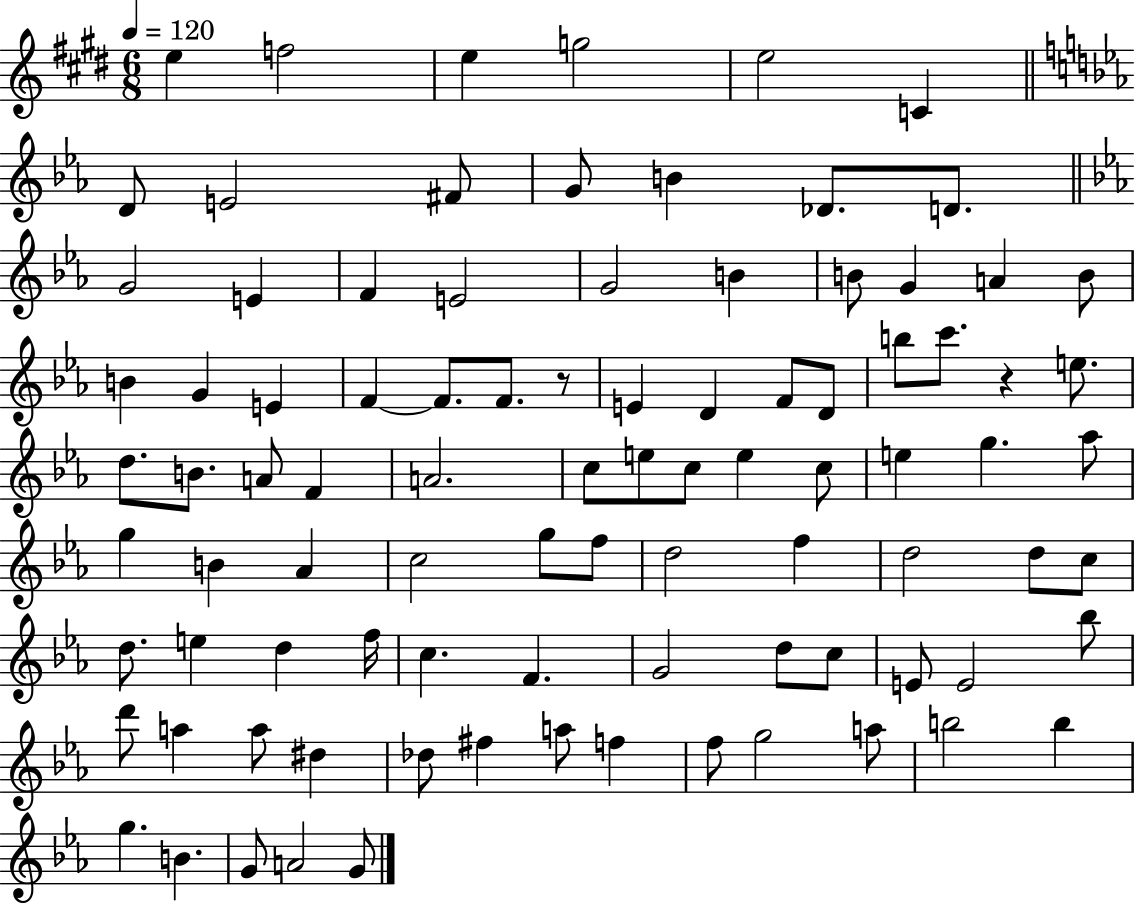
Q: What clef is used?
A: treble